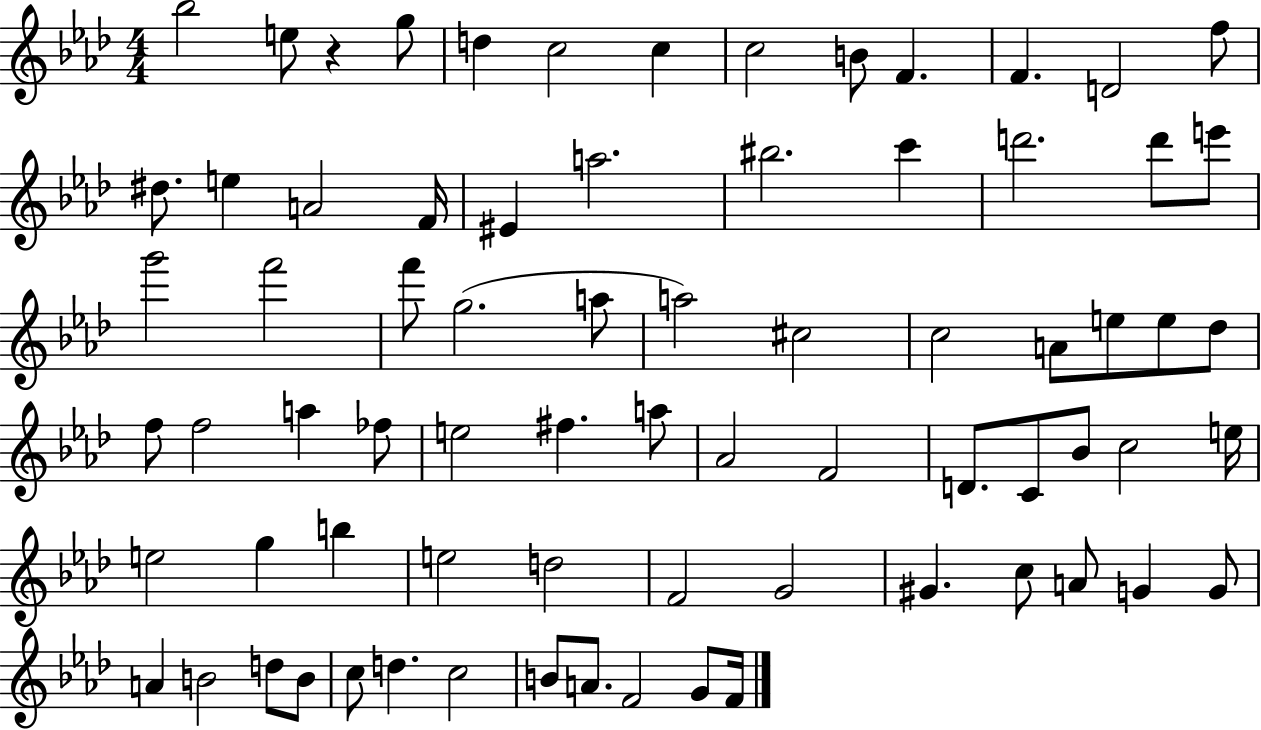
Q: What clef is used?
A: treble